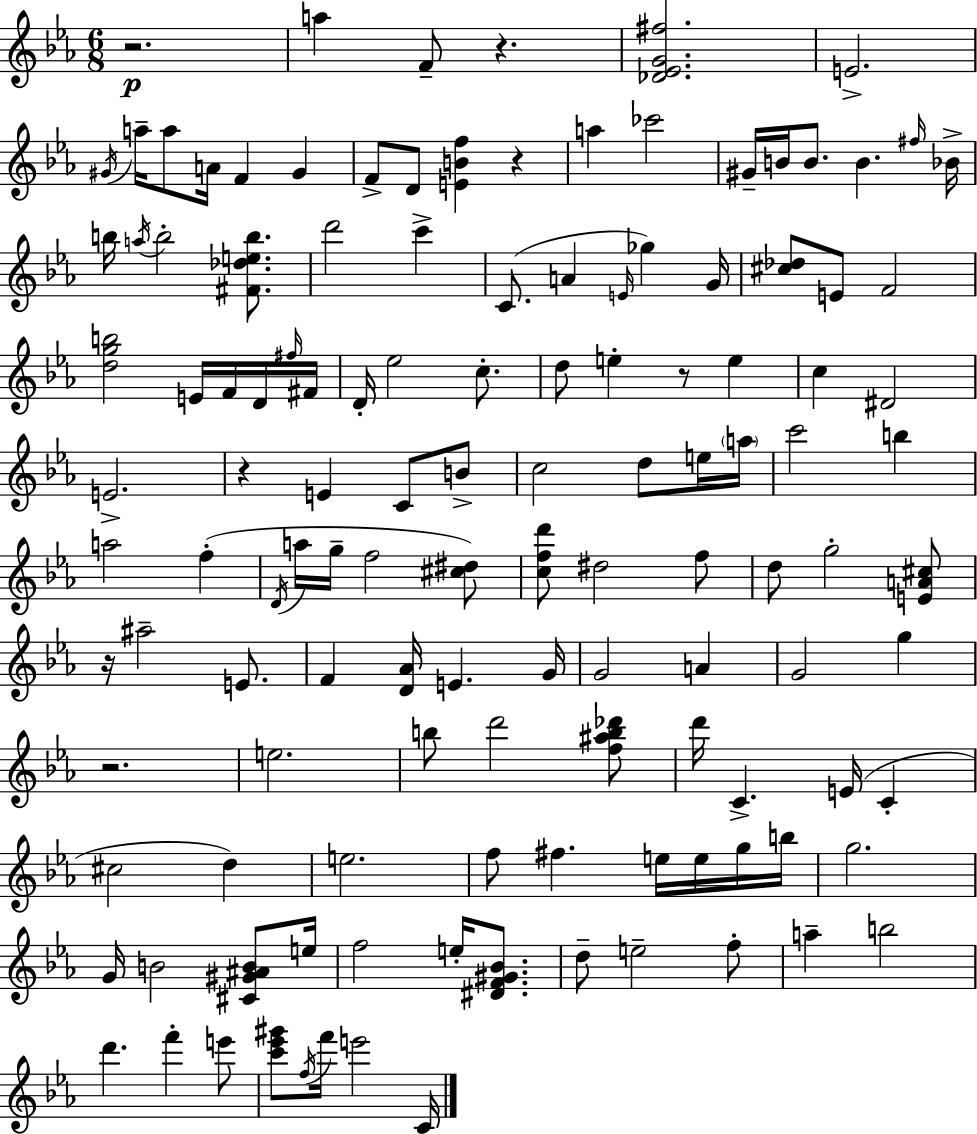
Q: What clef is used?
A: treble